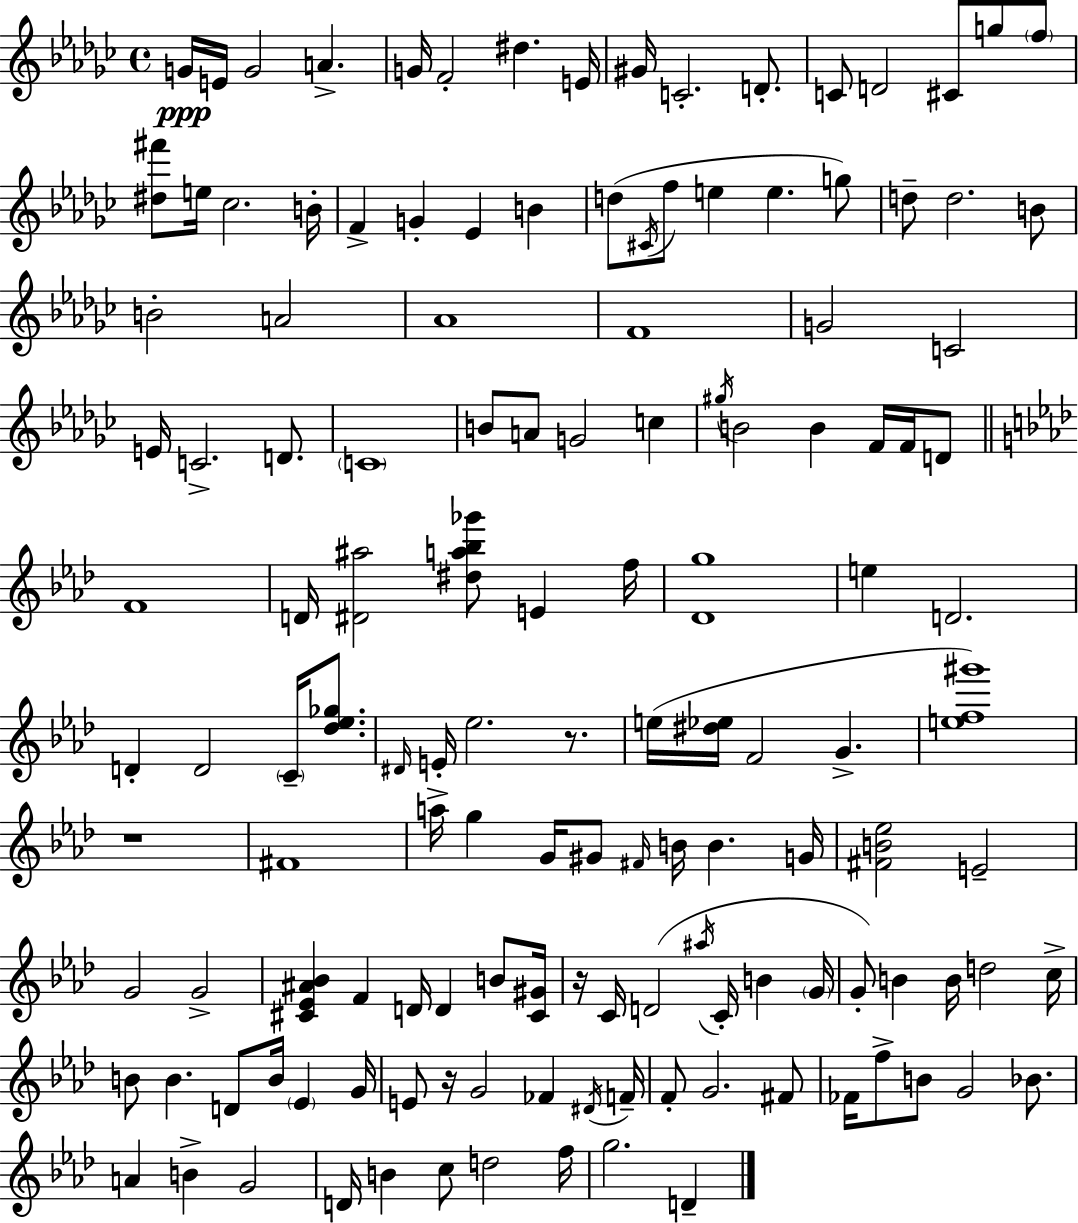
{
  \clef treble
  \time 4/4
  \defaultTimeSignature
  \key ees \minor
  g'16\ppp e'16 g'2 a'4.-> | g'16 f'2-. dis''4. e'16 | gis'16 c'2.-. d'8.-. | c'8 d'2 cis'8 g''8 \parenthesize f''8 | \break <dis'' fis'''>8 e''16 ces''2. b'16-. | f'4-> g'4-. ees'4 b'4 | d''8( \acciaccatura { cis'16 } f''8 e''4 e''4. g''8) | d''8-- d''2. b'8 | \break b'2-. a'2 | aes'1 | f'1 | g'2 c'2 | \break e'16 c'2.-> d'8. | \parenthesize c'1 | b'8 a'8 g'2 c''4 | \acciaccatura { gis''16 } b'2 b'4 f'16 f'16 d'8 | \break \bar "||" \break \key aes \major f'1 | d'16 <dis' ais''>2 <dis'' a'' bes'' ges'''>8 e'4 f''16 | <des' g''>1 | e''4 d'2. | \break d'4-. d'2 \parenthesize c'16-- <des'' ees'' ges''>8. | \grace { dis'16 } e'16-. ees''2. r8. | e''16( <dis'' ees''>16 f'2 g'4.-> | <e'' f'' gis'''>1) | \break r1 | fis'1 | a''16-> g''4 g'16 gis'8 \grace { fis'16 } b'16 b'4. g'16 | <fis' b' ees''>2 e'2-- | \break g'2 g'2-> | <cis' ees' ais' bes'>4 f'4 d'16 d'4 b'8 <cis' gis'>16 | r16 c'16 d'2( \acciaccatura { ais''16 } c'16-. b'4 \parenthesize g'16 | g'8-.) b'4 b'16 d''2 c''16-> | \break b'8 b'4. d'8 b'16 \parenthesize ees'4 g'16 | e'8 r16 g'2 fes'4 \acciaccatura { dis'16 } f'16-- | f'8-. g'2. fis'8 | fes'16 f''8-> b'8 g'2 bes'8. | \break a'4 b'4-> g'2 | d'16 b'4 c''8 d''2 f''16 | g''2. d'4-- | \bar "|."
}